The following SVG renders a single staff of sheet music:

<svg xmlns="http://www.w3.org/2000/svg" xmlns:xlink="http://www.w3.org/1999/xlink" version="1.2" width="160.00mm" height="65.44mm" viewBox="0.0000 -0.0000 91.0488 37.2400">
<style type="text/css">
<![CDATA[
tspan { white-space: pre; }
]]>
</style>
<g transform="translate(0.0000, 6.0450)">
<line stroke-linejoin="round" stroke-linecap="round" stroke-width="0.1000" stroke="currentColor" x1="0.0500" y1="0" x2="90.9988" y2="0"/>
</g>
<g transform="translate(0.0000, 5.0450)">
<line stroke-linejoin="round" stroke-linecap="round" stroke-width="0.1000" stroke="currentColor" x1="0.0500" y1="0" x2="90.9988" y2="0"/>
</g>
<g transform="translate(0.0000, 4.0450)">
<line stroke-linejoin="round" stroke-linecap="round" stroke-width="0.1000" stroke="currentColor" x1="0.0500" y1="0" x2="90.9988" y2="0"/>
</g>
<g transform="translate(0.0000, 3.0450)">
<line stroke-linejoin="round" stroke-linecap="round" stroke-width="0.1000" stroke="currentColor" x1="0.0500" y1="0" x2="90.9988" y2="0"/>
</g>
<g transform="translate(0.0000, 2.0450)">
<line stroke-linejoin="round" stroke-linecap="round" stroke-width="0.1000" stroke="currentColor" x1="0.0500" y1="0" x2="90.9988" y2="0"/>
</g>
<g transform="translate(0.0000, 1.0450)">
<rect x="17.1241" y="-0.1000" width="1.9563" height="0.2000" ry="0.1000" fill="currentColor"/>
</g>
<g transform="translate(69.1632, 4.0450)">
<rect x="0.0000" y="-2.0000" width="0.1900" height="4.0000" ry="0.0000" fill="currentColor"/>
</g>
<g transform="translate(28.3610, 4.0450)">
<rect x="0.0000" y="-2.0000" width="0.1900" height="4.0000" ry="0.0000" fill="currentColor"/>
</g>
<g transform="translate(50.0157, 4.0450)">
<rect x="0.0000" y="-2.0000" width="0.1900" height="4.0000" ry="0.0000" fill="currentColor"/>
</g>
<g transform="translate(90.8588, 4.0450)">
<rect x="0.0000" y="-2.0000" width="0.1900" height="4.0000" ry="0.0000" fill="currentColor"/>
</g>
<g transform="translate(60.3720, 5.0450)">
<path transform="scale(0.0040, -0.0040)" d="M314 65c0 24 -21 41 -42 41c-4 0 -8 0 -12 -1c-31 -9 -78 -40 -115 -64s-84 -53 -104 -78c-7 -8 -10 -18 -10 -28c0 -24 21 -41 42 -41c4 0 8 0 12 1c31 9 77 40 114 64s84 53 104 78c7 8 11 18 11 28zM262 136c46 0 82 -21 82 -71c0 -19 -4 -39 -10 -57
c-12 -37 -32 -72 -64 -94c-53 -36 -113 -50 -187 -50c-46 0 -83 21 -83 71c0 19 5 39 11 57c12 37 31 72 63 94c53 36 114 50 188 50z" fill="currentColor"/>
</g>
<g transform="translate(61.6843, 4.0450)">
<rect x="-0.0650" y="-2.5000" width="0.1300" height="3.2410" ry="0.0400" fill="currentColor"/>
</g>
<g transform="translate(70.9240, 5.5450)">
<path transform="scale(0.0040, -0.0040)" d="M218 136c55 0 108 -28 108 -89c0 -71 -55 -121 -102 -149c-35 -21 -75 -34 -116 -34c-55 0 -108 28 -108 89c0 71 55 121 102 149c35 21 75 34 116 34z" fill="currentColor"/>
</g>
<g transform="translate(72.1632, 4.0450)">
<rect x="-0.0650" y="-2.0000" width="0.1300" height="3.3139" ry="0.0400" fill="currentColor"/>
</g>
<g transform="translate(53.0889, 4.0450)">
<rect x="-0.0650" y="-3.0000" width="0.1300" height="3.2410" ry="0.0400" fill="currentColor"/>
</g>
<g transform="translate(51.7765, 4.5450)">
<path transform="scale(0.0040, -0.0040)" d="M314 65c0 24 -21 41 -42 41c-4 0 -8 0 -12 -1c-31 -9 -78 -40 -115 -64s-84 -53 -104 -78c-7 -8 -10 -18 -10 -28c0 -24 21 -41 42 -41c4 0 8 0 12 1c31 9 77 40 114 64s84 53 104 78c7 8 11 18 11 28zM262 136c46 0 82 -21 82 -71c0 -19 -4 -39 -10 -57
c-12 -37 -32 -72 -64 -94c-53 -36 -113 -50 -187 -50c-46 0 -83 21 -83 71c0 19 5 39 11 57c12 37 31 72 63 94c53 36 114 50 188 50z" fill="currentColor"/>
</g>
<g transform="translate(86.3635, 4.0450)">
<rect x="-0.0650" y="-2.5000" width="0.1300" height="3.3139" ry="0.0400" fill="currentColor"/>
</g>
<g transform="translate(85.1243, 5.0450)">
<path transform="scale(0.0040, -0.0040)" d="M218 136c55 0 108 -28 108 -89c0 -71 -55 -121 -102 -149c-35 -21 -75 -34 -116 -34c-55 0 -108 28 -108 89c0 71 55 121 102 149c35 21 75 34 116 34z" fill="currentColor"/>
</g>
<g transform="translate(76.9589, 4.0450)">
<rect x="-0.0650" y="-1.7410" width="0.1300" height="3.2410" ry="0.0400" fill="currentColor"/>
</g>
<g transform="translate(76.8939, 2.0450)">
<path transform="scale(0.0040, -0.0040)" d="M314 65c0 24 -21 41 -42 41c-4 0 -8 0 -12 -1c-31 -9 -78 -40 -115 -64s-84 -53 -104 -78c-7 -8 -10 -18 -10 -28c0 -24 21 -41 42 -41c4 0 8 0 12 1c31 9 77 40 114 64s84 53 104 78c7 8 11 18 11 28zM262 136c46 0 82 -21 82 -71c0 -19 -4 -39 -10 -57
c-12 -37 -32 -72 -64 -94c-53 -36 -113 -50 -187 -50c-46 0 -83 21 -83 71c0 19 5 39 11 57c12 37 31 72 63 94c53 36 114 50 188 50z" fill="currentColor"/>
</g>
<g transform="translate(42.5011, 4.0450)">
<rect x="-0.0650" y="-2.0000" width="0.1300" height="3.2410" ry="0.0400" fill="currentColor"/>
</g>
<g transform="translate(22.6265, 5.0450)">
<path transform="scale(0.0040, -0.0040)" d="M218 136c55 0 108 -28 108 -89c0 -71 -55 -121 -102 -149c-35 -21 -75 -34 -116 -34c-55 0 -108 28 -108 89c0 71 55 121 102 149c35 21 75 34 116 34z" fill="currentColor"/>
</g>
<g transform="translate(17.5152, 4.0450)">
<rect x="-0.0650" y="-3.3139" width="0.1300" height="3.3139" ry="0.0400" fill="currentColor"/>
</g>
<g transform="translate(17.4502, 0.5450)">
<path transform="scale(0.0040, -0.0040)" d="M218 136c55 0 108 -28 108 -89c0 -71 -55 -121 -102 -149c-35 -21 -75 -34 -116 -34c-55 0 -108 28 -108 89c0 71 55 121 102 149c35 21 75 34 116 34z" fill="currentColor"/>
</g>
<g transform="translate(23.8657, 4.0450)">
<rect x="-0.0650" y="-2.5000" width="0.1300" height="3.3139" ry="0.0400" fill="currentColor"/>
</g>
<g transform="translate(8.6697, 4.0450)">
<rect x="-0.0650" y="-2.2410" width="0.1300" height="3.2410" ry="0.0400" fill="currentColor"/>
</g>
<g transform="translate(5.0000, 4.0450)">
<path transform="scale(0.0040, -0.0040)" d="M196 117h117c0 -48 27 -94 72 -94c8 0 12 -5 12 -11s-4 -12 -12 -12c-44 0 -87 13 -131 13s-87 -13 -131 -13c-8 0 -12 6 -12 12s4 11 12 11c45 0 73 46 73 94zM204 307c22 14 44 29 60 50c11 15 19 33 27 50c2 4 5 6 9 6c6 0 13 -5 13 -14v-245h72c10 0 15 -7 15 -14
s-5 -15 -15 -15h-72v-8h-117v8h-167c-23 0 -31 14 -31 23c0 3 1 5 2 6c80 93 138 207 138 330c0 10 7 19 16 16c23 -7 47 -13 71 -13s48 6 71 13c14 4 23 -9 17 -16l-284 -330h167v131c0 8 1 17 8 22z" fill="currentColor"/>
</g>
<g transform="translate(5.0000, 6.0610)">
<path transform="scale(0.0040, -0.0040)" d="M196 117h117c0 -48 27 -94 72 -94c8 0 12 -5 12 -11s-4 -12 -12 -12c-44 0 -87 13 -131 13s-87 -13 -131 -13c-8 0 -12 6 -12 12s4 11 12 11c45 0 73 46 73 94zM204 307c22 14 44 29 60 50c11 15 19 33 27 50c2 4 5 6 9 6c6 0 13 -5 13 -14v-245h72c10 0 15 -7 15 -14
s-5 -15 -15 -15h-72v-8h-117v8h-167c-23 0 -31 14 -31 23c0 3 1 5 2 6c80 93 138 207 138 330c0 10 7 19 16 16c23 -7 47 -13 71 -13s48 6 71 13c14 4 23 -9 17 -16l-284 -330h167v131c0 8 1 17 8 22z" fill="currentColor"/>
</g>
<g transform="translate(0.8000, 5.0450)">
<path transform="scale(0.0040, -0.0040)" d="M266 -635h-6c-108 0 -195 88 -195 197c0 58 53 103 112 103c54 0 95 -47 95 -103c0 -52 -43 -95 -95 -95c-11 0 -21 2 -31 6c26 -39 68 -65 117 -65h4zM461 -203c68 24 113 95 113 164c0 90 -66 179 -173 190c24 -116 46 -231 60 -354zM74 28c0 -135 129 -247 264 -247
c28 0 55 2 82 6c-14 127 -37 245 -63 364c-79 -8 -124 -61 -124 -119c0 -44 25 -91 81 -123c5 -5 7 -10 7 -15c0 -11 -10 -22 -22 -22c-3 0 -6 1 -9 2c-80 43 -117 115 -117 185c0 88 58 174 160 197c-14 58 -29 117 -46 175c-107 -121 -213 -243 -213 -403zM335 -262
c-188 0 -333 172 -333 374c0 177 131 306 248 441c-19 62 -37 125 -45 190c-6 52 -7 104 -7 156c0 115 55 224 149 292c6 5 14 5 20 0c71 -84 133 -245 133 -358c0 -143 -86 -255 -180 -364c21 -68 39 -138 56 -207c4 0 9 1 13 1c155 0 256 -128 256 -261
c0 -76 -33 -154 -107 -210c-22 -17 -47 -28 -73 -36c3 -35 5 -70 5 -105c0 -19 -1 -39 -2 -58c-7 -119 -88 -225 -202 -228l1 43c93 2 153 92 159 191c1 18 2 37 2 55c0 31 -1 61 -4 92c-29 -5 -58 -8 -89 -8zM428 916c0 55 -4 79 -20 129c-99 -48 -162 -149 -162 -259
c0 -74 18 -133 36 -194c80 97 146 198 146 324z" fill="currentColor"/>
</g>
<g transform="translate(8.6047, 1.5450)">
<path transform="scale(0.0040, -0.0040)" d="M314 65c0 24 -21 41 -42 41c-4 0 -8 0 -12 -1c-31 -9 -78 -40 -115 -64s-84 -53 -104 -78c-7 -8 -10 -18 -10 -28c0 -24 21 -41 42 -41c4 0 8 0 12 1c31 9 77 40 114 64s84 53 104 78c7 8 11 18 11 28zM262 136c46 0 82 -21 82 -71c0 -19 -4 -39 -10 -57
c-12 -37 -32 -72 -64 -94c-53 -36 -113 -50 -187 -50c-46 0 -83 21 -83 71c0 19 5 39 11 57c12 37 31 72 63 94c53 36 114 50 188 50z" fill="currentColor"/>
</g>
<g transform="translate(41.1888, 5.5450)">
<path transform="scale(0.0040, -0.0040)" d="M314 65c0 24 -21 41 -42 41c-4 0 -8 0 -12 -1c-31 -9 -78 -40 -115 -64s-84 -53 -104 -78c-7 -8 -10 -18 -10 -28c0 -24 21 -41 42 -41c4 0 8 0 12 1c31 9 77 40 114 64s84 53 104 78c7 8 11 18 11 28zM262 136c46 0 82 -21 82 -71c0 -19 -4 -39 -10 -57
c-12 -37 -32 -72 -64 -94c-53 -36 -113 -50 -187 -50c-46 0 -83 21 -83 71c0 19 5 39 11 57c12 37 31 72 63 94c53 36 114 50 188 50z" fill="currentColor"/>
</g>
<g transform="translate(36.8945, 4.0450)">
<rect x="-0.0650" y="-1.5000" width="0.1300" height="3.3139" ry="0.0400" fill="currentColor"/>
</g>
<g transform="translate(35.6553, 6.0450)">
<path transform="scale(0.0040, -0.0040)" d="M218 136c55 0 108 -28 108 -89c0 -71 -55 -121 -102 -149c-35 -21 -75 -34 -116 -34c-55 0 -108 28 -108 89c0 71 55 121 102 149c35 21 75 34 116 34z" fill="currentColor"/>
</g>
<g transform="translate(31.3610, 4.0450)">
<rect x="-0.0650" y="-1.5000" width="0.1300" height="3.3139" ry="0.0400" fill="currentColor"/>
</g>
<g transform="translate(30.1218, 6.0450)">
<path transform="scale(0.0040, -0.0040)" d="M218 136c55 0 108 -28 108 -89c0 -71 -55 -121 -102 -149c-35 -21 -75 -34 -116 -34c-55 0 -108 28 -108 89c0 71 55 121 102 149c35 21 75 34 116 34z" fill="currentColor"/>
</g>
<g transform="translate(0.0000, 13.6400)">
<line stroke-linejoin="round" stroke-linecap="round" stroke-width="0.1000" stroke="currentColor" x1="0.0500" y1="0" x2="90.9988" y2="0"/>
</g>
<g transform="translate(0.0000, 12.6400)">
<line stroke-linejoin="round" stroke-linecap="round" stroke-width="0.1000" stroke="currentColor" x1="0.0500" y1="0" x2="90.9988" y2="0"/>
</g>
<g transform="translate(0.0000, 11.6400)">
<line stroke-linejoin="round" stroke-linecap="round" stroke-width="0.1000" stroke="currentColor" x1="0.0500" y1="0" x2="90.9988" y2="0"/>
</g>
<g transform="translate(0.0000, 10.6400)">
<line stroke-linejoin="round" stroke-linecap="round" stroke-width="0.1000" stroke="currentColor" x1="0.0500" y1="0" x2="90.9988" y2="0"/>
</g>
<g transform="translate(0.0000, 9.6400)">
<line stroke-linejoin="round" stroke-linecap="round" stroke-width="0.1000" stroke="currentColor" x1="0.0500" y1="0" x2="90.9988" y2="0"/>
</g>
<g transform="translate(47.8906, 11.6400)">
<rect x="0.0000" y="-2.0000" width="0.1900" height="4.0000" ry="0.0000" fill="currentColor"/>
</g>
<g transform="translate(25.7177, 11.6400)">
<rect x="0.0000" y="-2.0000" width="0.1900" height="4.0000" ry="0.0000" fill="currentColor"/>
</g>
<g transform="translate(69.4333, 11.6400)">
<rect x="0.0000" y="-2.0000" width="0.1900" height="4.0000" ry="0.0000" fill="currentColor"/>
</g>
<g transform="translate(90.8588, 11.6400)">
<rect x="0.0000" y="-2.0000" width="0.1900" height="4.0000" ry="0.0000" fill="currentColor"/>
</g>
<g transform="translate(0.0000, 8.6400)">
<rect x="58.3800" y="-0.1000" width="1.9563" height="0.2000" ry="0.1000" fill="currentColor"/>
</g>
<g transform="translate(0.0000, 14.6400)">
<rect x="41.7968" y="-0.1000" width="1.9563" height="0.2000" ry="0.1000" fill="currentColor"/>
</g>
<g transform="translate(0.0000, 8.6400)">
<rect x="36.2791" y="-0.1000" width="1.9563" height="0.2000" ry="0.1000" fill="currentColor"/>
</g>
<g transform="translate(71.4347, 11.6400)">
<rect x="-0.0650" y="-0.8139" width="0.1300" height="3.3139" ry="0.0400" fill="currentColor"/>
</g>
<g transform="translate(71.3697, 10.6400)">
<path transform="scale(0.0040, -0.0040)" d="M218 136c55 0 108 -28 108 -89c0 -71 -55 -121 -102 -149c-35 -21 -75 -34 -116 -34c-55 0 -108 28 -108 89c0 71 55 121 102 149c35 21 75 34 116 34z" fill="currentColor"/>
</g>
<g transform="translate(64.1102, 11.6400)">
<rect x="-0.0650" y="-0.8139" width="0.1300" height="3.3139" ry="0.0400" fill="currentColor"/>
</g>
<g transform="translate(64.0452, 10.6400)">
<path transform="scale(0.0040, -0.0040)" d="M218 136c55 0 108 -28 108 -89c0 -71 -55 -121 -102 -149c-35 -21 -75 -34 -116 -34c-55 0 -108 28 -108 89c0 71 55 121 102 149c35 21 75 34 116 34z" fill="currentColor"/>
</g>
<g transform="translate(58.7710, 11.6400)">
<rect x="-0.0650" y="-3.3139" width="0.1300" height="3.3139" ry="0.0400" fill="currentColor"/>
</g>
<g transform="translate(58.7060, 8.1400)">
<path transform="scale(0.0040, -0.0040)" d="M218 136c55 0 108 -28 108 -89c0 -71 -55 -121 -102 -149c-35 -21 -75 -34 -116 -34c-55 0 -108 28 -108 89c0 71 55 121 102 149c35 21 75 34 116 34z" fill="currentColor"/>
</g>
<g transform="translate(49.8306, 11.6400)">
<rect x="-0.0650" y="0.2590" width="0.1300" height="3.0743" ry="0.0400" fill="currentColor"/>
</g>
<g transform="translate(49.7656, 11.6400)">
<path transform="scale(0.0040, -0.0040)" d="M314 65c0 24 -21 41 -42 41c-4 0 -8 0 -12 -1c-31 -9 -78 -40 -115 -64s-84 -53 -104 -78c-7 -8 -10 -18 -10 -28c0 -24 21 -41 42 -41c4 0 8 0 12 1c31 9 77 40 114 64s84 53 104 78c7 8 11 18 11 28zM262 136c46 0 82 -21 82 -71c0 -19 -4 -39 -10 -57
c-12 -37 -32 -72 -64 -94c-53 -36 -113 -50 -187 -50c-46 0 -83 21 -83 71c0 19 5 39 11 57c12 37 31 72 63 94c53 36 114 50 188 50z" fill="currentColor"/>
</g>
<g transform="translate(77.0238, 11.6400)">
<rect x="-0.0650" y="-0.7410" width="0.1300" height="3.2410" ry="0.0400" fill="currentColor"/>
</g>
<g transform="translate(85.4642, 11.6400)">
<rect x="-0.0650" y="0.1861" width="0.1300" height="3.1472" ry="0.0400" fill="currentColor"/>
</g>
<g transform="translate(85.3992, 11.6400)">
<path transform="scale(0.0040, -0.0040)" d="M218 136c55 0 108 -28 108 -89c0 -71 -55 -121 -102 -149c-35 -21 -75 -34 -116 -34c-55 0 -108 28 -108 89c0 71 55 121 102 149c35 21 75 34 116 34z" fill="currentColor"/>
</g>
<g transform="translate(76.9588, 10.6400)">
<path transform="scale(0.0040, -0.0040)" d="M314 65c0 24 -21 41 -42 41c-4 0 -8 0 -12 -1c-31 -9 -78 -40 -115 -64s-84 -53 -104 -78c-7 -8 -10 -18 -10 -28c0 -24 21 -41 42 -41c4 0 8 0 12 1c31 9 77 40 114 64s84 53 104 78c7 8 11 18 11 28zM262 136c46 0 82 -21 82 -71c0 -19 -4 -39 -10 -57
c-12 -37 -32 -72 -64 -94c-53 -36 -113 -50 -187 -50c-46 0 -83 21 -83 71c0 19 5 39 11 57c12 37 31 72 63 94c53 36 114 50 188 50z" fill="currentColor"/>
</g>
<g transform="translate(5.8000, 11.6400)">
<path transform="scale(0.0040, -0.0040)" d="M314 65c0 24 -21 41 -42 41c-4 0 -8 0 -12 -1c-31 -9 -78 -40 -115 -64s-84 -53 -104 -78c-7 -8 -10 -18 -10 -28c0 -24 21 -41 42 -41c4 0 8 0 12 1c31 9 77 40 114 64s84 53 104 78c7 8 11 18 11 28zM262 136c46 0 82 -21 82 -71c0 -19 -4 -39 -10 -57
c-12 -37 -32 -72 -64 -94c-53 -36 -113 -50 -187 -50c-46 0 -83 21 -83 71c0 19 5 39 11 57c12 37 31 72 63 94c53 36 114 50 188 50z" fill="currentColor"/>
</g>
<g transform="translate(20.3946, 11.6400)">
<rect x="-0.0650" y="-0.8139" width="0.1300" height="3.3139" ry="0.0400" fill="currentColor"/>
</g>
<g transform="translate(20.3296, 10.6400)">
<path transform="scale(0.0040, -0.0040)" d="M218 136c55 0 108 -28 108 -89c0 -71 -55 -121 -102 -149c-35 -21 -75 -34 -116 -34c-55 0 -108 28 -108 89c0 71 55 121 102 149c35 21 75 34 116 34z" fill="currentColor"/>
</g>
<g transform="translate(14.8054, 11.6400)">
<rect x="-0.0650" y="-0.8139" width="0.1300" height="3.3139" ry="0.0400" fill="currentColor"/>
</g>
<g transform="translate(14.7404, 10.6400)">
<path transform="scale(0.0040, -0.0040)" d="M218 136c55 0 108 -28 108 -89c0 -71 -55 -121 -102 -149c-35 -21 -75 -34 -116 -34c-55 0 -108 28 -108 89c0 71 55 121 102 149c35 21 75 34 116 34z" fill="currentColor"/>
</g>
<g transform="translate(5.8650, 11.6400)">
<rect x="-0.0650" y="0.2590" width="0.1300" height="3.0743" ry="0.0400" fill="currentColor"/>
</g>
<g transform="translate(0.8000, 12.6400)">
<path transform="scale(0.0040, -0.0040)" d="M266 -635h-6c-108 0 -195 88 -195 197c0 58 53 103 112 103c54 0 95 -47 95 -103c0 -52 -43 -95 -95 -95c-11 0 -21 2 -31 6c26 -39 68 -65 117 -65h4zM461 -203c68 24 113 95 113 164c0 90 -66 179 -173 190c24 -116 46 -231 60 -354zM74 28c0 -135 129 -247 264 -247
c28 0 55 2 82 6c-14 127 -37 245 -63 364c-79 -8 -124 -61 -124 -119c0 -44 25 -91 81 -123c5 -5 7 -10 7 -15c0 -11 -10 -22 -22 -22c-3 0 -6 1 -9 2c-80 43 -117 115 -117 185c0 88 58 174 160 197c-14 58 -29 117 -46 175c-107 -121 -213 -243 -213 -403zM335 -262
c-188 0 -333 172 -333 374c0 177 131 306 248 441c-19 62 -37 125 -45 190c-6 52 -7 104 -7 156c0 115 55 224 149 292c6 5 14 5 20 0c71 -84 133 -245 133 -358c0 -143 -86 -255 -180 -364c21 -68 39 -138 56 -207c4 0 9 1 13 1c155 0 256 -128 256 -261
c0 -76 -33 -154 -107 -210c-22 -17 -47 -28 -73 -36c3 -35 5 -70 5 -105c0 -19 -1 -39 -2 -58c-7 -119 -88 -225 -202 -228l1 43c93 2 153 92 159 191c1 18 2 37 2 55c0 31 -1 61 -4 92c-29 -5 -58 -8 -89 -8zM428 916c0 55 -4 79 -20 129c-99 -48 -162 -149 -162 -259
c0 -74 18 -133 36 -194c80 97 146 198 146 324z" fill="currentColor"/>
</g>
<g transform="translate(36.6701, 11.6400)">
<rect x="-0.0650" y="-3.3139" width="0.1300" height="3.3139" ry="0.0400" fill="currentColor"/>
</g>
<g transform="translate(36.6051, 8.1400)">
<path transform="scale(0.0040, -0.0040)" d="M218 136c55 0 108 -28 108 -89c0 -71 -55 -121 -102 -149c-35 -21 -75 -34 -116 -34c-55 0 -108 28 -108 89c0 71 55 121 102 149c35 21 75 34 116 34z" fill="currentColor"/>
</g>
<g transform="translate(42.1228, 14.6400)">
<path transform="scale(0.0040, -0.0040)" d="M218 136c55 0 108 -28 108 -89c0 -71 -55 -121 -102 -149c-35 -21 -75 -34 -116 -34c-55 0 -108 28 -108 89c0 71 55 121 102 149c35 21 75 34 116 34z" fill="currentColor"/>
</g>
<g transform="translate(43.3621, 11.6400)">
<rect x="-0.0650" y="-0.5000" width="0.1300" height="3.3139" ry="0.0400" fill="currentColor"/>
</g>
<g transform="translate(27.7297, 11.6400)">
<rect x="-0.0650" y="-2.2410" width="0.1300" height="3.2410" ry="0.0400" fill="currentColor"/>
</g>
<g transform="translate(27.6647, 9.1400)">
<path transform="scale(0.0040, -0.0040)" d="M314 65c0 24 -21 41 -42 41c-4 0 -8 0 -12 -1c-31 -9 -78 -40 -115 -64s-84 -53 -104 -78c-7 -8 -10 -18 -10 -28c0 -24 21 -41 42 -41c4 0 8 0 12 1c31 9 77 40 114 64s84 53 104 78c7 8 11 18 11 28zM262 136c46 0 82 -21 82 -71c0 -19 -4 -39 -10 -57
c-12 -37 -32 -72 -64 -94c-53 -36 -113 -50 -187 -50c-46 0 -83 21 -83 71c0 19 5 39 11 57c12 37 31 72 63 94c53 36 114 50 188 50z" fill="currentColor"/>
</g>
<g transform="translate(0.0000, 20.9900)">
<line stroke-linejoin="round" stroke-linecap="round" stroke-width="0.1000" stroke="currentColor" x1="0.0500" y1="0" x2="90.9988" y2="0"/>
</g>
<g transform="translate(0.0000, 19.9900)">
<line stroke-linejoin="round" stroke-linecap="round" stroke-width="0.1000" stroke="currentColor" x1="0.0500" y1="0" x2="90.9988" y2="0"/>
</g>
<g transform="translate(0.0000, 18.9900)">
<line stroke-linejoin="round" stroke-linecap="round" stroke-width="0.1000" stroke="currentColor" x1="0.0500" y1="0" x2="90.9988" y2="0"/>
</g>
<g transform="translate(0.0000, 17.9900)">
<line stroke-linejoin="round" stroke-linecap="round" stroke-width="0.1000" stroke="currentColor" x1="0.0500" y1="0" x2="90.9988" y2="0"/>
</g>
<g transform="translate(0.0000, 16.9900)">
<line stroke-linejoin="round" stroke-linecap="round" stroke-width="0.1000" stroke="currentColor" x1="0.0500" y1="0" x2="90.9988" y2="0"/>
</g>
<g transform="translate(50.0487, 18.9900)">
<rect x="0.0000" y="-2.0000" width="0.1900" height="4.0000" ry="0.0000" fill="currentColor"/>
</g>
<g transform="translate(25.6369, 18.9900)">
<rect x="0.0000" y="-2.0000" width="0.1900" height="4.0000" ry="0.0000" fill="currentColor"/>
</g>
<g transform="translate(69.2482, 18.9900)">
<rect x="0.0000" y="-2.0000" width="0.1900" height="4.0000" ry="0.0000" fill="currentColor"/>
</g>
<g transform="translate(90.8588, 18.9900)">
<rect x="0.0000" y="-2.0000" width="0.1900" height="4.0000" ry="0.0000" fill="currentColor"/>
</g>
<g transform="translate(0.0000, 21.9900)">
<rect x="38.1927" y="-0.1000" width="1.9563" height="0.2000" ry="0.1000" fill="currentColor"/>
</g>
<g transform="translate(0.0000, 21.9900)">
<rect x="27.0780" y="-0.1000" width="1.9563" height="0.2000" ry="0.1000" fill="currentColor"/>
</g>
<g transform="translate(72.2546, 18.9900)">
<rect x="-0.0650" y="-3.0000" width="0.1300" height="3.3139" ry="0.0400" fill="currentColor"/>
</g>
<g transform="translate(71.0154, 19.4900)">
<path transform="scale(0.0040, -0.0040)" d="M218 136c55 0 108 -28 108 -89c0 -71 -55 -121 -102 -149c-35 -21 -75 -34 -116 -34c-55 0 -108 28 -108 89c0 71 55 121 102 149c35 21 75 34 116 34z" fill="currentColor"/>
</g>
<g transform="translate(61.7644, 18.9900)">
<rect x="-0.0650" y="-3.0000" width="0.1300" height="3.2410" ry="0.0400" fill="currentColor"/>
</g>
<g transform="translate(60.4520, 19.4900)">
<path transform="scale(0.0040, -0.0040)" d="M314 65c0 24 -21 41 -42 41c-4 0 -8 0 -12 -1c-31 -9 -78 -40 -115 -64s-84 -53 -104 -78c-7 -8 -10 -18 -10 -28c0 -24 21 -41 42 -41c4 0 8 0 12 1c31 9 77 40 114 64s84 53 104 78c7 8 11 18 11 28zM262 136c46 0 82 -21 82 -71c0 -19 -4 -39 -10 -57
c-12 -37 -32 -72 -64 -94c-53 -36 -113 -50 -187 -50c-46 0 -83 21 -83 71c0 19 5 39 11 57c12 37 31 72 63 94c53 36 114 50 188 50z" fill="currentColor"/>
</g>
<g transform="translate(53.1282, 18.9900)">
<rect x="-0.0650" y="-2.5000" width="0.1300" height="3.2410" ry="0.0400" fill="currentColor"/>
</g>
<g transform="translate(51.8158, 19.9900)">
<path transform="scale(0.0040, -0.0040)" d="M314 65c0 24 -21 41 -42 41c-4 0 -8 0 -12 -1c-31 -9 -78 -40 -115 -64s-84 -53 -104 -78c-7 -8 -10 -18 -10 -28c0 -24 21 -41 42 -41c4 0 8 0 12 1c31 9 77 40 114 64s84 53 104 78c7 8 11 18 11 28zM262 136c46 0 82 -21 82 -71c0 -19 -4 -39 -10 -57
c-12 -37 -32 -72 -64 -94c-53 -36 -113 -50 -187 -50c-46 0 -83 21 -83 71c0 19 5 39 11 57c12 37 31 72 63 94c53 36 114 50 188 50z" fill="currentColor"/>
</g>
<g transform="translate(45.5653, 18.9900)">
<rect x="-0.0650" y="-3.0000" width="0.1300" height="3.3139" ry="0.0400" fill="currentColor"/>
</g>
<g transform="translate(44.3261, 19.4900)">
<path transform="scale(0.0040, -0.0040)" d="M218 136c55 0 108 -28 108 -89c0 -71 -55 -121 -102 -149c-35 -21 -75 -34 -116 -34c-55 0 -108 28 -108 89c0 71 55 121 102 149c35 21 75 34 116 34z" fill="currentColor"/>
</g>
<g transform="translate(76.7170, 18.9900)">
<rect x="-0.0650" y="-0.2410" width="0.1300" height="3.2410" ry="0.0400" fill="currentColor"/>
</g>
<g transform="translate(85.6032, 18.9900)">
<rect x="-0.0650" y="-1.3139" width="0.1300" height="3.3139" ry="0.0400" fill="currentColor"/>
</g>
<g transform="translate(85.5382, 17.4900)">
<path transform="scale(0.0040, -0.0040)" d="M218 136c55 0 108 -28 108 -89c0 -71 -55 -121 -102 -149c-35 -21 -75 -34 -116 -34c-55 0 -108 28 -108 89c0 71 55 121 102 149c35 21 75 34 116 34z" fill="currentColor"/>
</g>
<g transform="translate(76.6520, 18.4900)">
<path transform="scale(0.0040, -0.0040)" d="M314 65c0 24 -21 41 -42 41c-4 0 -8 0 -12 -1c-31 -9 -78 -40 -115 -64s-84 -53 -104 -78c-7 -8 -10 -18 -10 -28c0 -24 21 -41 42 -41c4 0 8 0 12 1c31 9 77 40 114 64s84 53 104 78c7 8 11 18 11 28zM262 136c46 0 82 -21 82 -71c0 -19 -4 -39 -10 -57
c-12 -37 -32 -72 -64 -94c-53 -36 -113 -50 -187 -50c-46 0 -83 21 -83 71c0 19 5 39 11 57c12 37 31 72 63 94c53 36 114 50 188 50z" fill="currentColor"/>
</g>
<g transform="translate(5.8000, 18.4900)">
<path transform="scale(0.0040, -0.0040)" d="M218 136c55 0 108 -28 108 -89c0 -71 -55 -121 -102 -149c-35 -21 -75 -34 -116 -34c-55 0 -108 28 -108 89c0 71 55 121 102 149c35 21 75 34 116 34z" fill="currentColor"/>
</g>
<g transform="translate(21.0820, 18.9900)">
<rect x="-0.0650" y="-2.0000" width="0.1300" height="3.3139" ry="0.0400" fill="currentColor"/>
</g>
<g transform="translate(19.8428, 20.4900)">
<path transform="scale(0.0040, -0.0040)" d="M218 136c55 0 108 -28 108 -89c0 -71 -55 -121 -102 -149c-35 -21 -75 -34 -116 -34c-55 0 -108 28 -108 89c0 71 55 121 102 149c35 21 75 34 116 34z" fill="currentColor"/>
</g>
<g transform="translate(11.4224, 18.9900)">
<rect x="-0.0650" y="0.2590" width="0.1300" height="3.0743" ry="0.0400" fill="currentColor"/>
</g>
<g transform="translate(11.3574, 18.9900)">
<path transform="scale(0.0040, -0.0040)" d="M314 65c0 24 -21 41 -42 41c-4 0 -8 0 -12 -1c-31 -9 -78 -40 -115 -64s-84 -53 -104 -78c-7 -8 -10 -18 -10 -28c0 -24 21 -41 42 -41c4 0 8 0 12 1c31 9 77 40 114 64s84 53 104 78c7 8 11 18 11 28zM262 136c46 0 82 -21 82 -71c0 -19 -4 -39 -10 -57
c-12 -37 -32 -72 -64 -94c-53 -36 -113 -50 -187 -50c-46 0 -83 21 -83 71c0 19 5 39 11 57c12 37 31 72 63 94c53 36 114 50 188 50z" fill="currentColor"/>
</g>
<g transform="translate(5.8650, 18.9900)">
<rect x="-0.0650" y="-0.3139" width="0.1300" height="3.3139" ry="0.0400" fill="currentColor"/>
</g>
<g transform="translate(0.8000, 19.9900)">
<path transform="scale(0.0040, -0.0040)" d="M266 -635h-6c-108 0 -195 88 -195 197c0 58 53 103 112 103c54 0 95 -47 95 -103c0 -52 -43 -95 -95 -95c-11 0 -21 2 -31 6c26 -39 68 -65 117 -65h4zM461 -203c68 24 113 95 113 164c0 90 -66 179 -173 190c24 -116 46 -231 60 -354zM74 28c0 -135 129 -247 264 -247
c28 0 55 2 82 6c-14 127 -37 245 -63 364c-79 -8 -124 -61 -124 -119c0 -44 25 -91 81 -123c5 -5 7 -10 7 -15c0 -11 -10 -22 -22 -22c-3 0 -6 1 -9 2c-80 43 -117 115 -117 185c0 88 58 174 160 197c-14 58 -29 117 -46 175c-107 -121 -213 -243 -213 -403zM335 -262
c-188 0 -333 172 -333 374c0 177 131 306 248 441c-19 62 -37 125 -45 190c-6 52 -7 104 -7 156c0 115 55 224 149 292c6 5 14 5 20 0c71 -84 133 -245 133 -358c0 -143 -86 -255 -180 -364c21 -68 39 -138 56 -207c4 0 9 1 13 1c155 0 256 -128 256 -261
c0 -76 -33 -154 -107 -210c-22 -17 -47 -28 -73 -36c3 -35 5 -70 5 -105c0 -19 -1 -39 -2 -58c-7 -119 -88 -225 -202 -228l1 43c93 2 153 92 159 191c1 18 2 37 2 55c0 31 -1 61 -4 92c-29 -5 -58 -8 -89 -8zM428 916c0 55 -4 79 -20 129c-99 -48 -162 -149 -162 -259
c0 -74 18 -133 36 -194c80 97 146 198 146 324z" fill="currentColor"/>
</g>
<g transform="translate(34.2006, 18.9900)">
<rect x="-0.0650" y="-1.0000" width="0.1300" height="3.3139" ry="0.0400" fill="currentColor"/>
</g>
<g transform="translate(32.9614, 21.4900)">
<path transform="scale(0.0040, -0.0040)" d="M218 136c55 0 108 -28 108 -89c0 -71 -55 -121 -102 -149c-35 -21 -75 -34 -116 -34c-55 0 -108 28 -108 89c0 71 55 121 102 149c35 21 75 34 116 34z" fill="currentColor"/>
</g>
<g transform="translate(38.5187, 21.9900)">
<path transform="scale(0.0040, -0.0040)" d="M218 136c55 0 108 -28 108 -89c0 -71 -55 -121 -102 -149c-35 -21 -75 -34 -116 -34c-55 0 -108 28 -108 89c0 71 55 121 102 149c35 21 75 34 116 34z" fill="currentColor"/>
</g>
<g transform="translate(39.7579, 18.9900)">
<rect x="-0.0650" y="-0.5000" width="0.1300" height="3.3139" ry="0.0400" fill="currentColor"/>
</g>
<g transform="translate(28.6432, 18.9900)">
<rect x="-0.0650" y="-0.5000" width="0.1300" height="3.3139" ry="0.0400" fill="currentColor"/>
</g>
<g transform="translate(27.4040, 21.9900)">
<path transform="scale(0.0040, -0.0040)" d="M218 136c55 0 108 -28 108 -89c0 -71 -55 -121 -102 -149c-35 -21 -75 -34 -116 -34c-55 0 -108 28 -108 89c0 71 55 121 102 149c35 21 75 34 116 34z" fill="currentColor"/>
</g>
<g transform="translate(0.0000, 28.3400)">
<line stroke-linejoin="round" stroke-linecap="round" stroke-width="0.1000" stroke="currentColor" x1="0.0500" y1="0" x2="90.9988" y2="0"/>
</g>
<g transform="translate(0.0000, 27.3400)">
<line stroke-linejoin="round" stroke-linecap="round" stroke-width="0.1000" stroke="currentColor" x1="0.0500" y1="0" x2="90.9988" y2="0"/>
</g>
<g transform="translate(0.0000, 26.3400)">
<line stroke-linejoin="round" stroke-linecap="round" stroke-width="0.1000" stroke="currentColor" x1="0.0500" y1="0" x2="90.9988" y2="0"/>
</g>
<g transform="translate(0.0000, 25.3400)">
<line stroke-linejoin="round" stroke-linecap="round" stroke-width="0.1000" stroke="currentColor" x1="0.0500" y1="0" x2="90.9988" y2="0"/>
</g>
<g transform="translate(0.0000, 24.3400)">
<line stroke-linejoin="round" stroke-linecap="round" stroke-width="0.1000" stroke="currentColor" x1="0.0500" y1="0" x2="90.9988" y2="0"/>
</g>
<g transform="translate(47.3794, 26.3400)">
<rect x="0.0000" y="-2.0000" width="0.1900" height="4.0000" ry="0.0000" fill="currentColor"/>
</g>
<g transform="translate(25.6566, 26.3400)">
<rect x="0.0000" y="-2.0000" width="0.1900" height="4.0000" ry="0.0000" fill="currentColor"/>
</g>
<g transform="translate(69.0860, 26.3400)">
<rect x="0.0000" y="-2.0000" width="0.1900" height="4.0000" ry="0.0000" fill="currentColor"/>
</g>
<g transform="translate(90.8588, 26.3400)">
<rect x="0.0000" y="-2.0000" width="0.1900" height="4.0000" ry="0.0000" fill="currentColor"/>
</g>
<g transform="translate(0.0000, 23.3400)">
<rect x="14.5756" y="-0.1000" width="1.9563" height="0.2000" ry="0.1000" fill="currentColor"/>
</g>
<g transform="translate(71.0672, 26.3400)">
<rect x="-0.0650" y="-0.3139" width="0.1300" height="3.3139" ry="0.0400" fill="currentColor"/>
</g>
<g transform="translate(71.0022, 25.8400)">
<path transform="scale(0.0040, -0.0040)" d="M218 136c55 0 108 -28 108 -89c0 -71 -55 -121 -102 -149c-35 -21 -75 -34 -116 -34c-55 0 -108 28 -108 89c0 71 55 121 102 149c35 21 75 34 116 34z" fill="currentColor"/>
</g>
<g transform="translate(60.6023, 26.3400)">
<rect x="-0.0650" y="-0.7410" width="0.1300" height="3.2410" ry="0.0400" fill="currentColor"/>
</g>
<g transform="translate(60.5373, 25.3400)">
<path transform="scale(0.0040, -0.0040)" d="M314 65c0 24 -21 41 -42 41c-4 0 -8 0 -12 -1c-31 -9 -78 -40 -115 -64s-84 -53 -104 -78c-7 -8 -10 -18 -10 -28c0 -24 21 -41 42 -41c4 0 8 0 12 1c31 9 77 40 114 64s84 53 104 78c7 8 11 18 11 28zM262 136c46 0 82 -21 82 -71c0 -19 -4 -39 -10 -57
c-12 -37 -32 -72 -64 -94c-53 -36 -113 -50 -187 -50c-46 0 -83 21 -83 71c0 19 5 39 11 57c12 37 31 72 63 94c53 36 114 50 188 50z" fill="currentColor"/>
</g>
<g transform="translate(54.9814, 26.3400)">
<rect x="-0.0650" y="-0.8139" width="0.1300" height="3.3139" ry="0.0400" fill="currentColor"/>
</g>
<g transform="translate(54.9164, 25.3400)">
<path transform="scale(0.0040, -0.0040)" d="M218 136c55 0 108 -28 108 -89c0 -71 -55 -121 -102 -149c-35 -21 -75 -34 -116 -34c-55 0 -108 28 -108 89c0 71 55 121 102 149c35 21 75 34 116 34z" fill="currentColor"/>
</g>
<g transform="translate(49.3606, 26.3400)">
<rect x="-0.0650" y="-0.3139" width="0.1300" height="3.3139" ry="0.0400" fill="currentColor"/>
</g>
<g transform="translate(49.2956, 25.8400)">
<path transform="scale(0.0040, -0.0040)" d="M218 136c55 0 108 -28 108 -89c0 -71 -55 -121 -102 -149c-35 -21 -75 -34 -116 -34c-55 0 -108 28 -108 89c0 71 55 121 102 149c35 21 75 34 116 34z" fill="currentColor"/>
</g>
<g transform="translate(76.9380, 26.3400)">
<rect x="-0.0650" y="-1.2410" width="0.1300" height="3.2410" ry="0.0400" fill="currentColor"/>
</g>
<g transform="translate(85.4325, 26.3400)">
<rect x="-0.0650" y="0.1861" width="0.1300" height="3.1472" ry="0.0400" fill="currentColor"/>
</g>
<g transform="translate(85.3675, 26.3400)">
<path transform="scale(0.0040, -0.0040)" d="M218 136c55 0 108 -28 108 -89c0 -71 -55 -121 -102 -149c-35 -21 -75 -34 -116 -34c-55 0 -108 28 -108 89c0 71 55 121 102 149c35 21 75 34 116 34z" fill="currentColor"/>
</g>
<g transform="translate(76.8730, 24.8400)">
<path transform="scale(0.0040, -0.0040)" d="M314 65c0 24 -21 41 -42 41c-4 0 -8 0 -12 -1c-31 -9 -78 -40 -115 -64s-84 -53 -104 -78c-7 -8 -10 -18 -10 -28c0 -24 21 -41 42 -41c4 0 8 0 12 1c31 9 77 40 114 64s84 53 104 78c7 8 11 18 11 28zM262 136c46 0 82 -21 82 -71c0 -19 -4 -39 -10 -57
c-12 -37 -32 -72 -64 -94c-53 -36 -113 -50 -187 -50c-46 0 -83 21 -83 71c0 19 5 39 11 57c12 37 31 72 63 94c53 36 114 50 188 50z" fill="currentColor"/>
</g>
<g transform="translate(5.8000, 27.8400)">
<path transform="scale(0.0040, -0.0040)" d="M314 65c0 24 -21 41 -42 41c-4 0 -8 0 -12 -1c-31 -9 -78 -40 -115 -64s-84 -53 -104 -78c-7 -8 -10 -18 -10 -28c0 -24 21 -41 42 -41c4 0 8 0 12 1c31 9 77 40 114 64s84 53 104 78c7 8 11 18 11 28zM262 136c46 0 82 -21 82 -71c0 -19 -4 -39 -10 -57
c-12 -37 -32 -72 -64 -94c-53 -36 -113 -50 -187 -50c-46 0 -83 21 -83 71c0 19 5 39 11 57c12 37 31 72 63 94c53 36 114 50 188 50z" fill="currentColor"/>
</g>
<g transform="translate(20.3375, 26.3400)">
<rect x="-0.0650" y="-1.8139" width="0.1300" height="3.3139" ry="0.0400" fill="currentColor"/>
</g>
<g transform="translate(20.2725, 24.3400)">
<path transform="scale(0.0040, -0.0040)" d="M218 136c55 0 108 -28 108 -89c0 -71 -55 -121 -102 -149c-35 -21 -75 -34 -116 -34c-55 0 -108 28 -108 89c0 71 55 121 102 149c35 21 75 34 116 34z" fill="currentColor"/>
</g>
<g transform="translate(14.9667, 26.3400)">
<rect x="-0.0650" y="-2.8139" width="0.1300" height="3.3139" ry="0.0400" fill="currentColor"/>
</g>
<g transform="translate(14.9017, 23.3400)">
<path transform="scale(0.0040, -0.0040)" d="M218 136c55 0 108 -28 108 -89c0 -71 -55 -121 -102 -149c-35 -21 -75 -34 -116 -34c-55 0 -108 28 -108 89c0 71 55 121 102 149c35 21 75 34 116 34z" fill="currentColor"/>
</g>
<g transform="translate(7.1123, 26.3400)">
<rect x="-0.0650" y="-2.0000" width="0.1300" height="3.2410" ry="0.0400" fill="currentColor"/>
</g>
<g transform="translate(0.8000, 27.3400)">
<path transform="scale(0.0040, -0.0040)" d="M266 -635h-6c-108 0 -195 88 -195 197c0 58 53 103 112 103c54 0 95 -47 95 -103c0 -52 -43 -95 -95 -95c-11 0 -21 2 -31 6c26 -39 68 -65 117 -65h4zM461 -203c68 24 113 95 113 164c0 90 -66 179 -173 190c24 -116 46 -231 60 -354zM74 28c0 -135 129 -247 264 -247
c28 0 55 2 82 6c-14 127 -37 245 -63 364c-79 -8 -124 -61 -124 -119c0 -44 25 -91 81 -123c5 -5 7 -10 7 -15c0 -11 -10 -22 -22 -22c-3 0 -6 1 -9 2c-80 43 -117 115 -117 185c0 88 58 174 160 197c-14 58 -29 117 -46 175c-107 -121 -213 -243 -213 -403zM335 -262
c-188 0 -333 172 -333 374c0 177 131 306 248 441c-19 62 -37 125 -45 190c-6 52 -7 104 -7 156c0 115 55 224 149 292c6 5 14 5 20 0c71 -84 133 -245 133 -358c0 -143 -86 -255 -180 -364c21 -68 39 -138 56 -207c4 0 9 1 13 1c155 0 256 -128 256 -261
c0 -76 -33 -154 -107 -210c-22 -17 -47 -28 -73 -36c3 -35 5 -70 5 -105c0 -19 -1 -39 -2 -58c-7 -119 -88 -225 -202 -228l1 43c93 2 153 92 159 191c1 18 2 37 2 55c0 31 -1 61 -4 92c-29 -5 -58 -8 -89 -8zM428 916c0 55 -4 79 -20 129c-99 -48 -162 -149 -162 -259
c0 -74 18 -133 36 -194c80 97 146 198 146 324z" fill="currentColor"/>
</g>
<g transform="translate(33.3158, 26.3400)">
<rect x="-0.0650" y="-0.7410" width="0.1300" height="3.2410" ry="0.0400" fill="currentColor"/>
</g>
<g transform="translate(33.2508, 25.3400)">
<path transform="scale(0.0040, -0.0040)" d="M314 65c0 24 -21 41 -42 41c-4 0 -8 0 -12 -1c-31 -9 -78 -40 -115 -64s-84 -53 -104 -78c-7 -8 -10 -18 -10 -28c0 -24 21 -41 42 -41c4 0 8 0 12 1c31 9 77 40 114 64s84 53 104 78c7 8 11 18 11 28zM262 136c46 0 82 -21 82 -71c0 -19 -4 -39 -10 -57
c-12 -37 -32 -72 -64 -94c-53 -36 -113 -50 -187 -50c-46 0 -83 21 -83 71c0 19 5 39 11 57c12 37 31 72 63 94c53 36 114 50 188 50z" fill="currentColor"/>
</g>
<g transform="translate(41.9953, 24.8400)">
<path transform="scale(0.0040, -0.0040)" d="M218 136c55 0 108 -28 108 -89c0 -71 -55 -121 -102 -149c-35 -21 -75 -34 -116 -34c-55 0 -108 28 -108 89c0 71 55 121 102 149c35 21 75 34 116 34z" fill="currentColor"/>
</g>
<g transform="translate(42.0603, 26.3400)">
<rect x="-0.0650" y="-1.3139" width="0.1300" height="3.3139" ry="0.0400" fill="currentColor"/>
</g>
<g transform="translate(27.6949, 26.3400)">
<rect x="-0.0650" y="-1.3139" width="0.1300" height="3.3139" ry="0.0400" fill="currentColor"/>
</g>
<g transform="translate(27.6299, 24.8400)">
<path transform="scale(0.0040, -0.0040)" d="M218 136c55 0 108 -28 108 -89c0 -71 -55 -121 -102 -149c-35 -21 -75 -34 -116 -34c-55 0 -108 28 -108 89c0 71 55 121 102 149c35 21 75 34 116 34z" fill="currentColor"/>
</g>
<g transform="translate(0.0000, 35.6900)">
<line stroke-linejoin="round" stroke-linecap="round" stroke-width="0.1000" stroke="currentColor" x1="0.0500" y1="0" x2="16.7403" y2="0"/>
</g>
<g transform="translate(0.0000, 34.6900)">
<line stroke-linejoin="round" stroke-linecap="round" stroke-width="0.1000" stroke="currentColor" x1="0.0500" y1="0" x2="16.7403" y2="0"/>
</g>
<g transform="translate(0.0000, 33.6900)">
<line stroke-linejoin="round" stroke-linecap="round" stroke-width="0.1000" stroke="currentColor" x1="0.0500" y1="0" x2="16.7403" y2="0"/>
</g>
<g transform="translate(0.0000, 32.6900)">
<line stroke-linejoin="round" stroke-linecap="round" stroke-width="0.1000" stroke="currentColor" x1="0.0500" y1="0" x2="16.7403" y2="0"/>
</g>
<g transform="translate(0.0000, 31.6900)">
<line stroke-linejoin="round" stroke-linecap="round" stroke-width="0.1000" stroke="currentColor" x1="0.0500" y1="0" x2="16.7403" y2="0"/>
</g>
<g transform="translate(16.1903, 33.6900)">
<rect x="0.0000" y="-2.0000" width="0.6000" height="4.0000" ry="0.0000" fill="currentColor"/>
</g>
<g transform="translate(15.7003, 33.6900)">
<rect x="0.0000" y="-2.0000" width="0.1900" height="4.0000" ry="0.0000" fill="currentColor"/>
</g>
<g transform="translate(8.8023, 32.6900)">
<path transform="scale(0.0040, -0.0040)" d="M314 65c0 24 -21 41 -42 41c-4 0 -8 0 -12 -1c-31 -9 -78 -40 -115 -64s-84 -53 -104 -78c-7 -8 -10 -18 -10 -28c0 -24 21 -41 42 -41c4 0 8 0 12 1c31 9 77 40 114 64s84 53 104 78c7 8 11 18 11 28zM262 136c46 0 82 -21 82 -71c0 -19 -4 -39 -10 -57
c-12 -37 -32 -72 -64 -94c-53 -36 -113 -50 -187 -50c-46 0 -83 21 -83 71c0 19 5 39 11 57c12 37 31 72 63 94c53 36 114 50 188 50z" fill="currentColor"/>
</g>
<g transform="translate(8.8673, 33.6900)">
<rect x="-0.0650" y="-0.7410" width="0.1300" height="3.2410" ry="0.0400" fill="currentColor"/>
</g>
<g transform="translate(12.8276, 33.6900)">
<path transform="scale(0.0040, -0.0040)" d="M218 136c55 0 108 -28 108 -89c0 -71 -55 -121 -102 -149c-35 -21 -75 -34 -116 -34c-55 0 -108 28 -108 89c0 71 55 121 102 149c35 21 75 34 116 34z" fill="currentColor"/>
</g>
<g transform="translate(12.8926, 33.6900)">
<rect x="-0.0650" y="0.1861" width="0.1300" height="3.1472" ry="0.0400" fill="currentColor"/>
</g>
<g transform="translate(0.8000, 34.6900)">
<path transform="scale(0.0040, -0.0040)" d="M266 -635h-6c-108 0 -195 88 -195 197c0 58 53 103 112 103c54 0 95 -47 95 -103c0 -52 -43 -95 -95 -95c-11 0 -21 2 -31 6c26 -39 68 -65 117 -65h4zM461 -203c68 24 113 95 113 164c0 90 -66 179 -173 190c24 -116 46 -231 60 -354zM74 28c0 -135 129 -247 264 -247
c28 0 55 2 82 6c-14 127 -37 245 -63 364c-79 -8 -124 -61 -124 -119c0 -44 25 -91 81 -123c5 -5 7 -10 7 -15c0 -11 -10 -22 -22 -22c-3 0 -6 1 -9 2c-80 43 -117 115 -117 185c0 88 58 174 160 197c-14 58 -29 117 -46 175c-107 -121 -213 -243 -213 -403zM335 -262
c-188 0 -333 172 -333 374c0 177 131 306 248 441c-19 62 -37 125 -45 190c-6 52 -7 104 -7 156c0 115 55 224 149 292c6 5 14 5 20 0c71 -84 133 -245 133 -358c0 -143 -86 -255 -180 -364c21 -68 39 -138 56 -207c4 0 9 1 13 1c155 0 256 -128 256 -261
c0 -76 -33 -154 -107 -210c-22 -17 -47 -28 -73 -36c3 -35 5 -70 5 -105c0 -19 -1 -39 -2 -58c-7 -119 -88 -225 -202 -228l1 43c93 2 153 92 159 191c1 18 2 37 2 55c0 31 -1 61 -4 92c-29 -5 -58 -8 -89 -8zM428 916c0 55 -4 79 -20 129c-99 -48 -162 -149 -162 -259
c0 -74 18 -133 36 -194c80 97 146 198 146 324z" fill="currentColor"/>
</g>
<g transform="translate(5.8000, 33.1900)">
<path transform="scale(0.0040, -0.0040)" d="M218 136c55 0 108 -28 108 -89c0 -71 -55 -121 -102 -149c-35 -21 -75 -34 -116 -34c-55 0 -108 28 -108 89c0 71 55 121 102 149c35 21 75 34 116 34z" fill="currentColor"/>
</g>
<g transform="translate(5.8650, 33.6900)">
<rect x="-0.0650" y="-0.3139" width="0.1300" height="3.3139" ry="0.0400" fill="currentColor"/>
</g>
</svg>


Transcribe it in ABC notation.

X:1
T:
M:4/4
L:1/8
K:C
g4 b2 G2 | E2 E2 F4 | A4 G4 | F2 f4 G2 |
B4 d2 d2 | g4 b2 C2 | B4 b2 d2 | d2 d4 B2 |
c2 B4 F2 | C2 D2 C2 A2 | G4 A4 | A2 c4 e2 |
F4 a2 f2 | e2 d4 e2 | c2 d2 d4 | c2 e4 B2 |
c2 d4 B2 |]